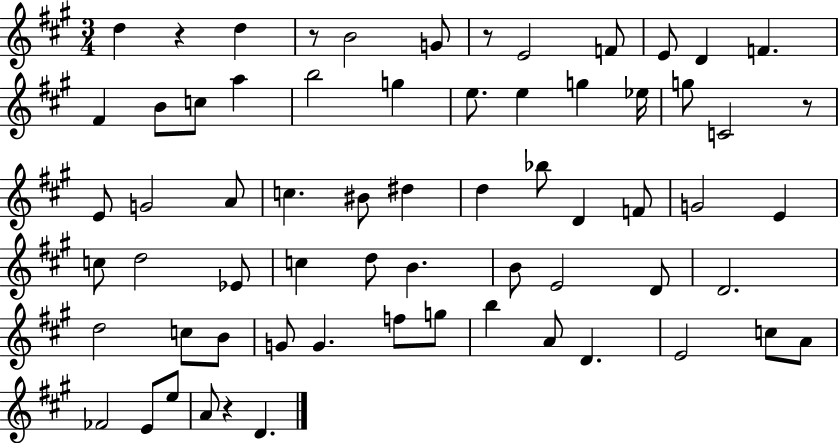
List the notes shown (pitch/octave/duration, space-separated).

D5/q R/q D5/q R/e B4/h G4/e R/e E4/h F4/e E4/e D4/q F4/q. F#4/q B4/e C5/e A5/q B5/h G5/q E5/e. E5/q G5/q Eb5/s G5/e C4/h R/e E4/e G4/h A4/e C5/q. B#4/e D#5/q D5/q Bb5/e D4/q F4/e G4/h E4/q C5/e D5/h Eb4/e C5/q D5/e B4/q. B4/e E4/h D4/e D4/h. D5/h C5/e B4/e G4/e G4/q. F5/e G5/e B5/q A4/e D4/q. E4/h C5/e A4/e Fb4/h E4/e E5/e A4/e R/q D4/q.